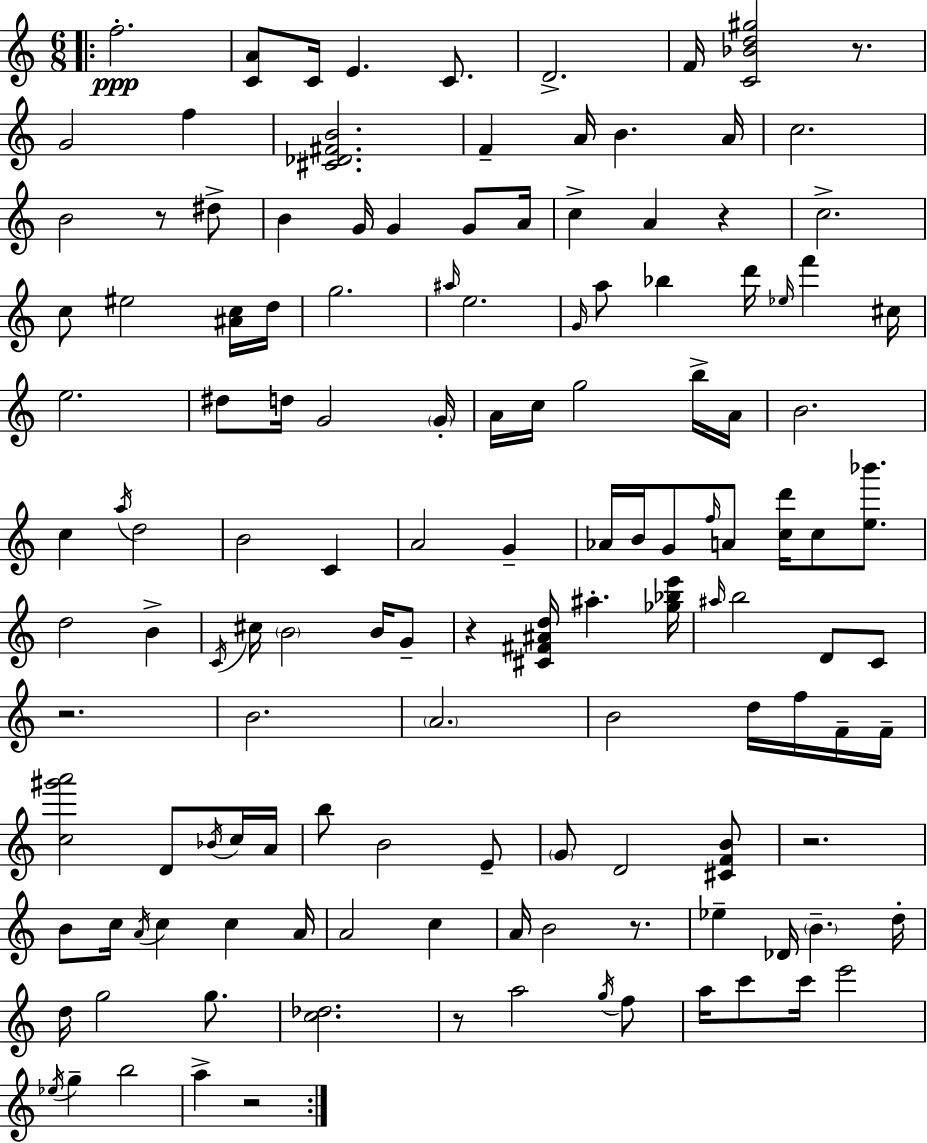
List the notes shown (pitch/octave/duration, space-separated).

F5/h. [C4,A4]/e C4/s E4/q. C4/e. D4/h. F4/s [C4,Bb4,D5,G#5]/h R/e. G4/h F5/q [C#4,Db4,F#4,B4]/h. F4/q A4/s B4/q. A4/s C5/h. B4/h R/e D#5/e B4/q G4/s G4/q G4/e A4/s C5/q A4/q R/q C5/h. C5/e E#5/h [A#4,C5]/s D5/s G5/h. {A#5/s} E5/h. {G4/s} A5/e Bb5/q D6/s {Eb5/s} F6/q C#5/s E5/h. D#5/e D5/s G4/h G4/s A4/s C5/s G5/h B5/s A4/s B4/h. C5/q {A5/s} D5/h B4/h C4/q A4/h G4/q Ab4/s B4/s G4/e {F5/s} A4/e [C5,D6]/s C5/e [E5,Bb6]/e. D5/h B4/q {C4/s} C#5/s B4/h B4/s G4/e R/q [C#4,F#4,A#4,D5]/s A#5/q. [Gb5,Bb5,E6]/s {A#5/s} B5/h D4/e C4/e R/h. B4/h. A4/h. B4/h D5/s F5/s F4/s F4/s [C5,G#6,A6]/h D4/e {Bb4/s} C5/s A4/s B5/e B4/h E4/e G4/e D4/h [C#4,F4,B4]/e R/h. B4/e C5/s {A4/s} C5/q C5/q A4/s A4/h C5/q A4/s B4/h R/e. Eb5/q Db4/s B4/q. D5/s D5/s G5/h G5/e. [C5,Db5]/h. R/e A5/h {G5/s} F5/e A5/s C6/e C6/s E6/h {Eb5/s} G5/q B5/h A5/q R/h